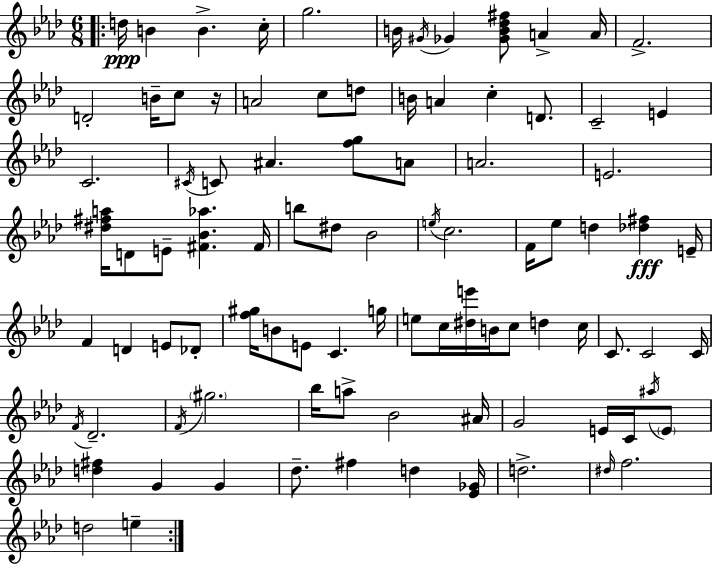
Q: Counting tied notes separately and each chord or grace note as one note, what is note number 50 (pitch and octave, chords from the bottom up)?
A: E4